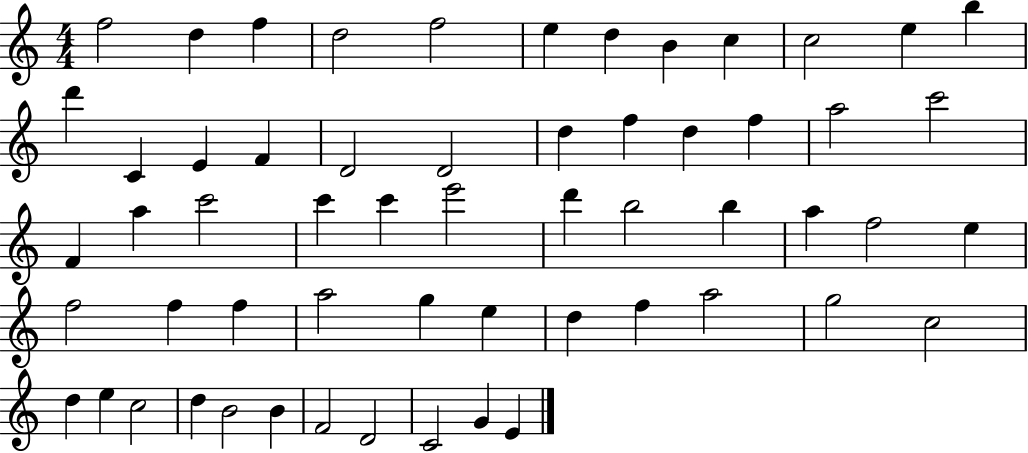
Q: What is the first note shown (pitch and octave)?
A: F5